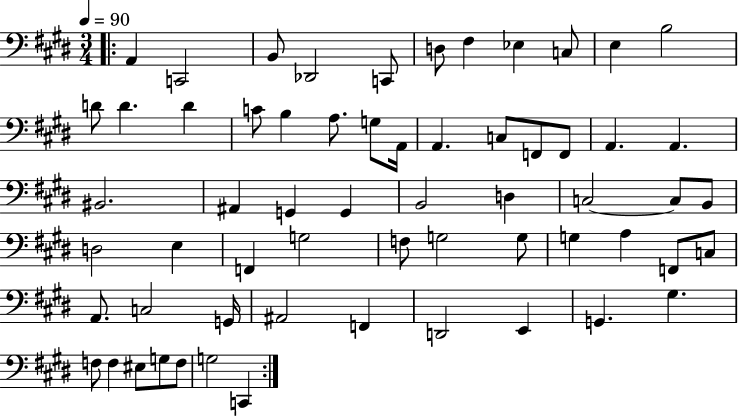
A2/q C2/h B2/e Db2/h C2/e D3/e F#3/q Eb3/q C3/e E3/q B3/h D4/e D4/q. D4/q C4/e B3/q A3/e. G3/e A2/s A2/q. C3/e F2/e F2/e A2/q. A2/q. B#2/h. A#2/q G2/q G2/q B2/h D3/q C3/h C3/e B2/e D3/h E3/q F2/q G3/h F3/e G3/h G3/e G3/q A3/q F2/e C3/e A2/e. C3/h G2/s A#2/h F2/q D2/h E2/q G2/q. G#3/q. F3/e F3/q E#3/e G3/e F3/e G3/h C2/q